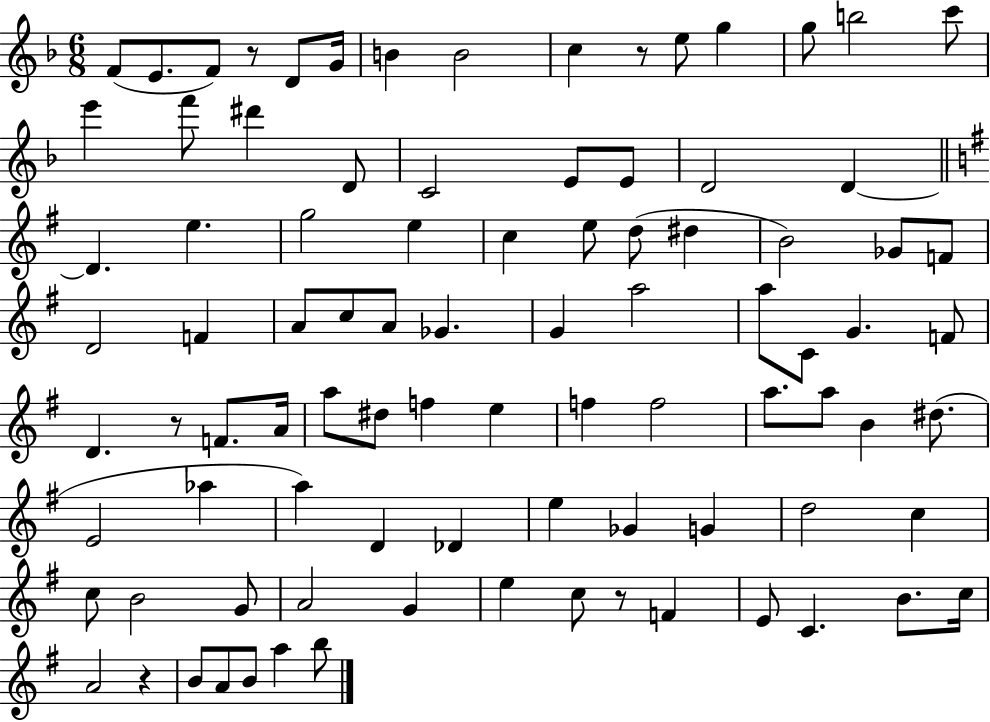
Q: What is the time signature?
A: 6/8